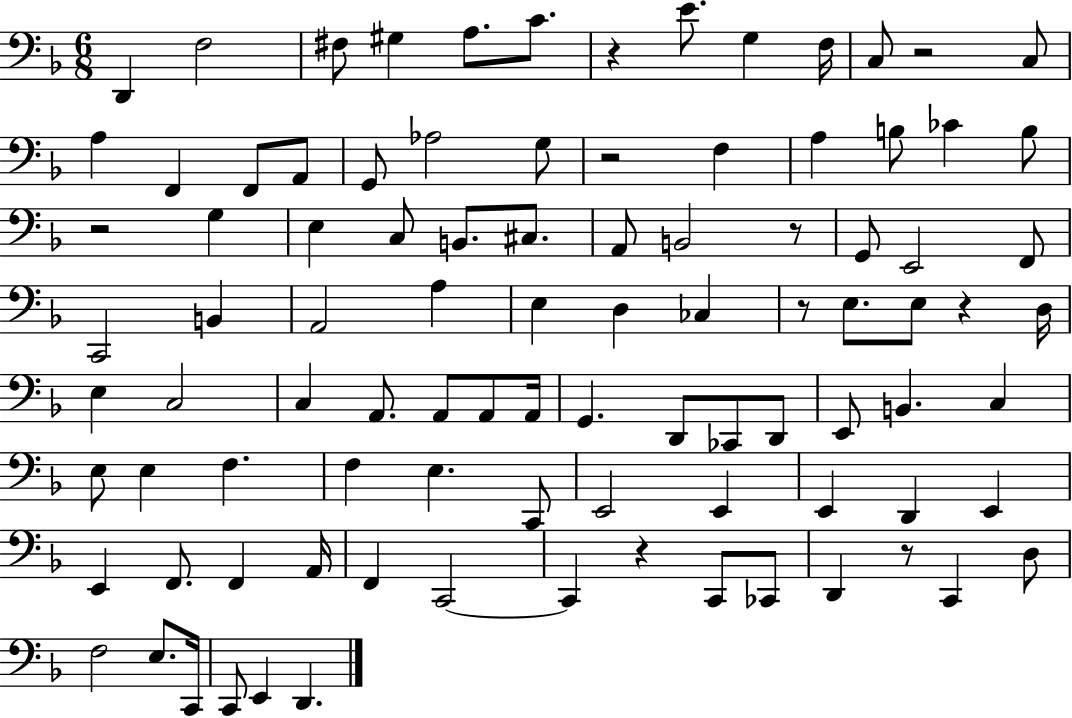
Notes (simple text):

D2/q F3/h F#3/e G#3/q A3/e. C4/e. R/q E4/e. G3/q F3/s C3/e R/h C3/e A3/q F2/q F2/e A2/e G2/e Ab3/h G3/e R/h F3/q A3/q B3/e Cb4/q B3/e R/h G3/q E3/q C3/e B2/e. C#3/e. A2/e B2/h R/e G2/e E2/h F2/e C2/h B2/q A2/h A3/q E3/q D3/q Cb3/q R/e E3/e. E3/e R/q D3/s E3/q C3/h C3/q A2/e. A2/e A2/e A2/s G2/q. D2/e Cb2/e D2/e E2/e B2/q. C3/q E3/e E3/q F3/q. F3/q E3/q. C2/e E2/h E2/q E2/q D2/q E2/q E2/q F2/e. F2/q A2/s F2/q C2/h C2/q R/q C2/e Cb2/e D2/q R/e C2/q D3/e F3/h E3/e. C2/s C2/e E2/q D2/q.